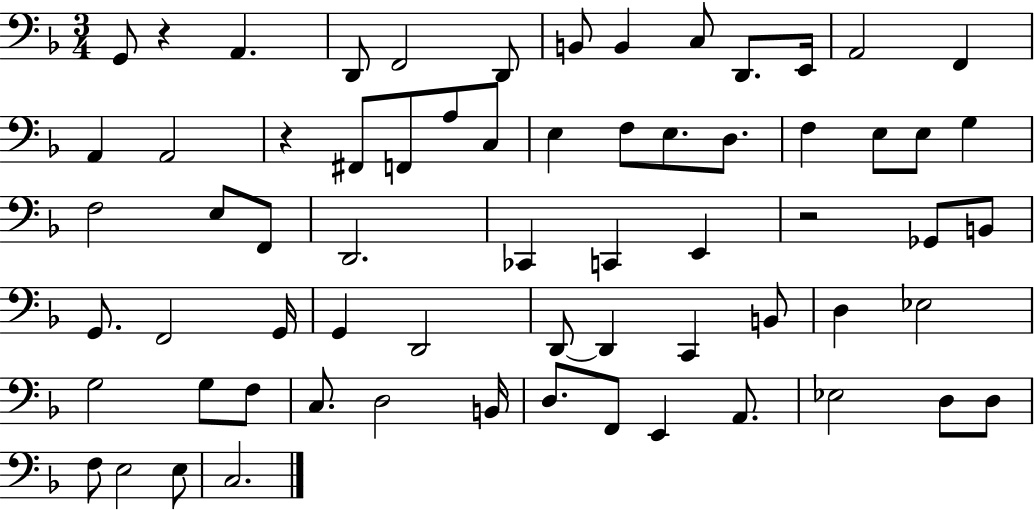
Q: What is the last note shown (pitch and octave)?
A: C3